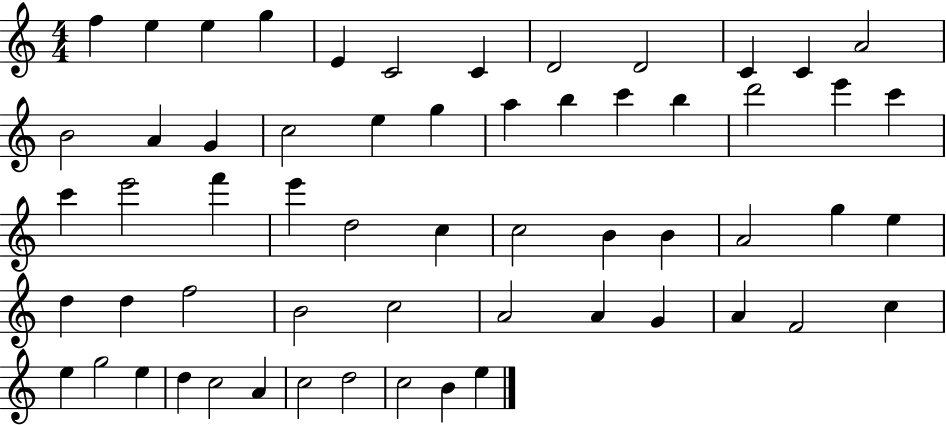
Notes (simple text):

F5/q E5/q E5/q G5/q E4/q C4/h C4/q D4/h D4/h C4/q C4/q A4/h B4/h A4/q G4/q C5/h E5/q G5/q A5/q B5/q C6/q B5/q D6/h E6/q C6/q C6/q E6/h F6/q E6/q D5/h C5/q C5/h B4/q B4/q A4/h G5/q E5/q D5/q D5/q F5/h B4/h C5/h A4/h A4/q G4/q A4/q F4/h C5/q E5/q G5/h E5/q D5/q C5/h A4/q C5/h D5/h C5/h B4/q E5/q